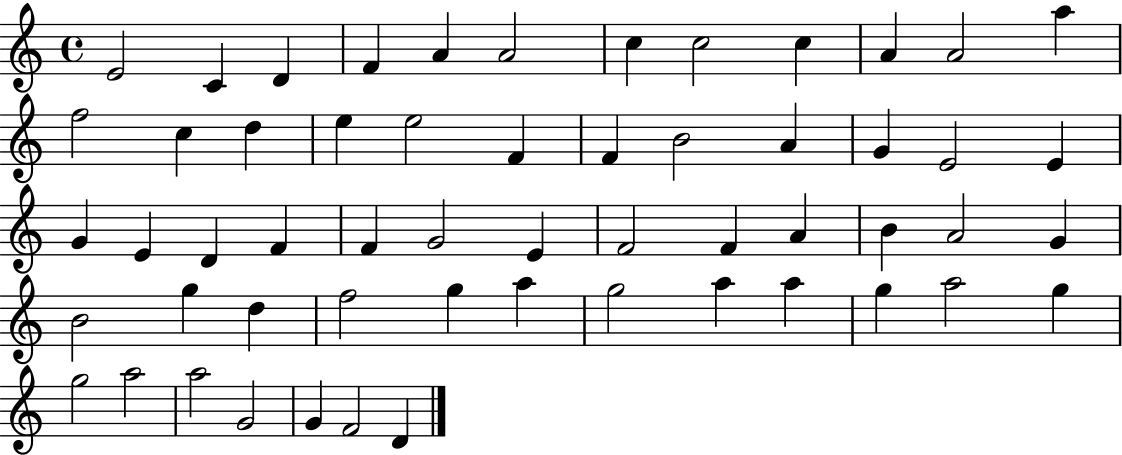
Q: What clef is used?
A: treble